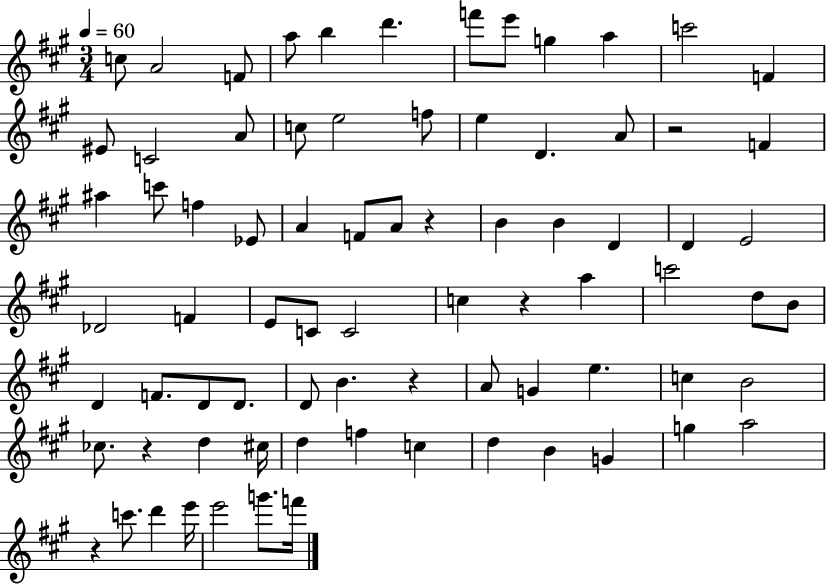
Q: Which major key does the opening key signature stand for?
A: A major